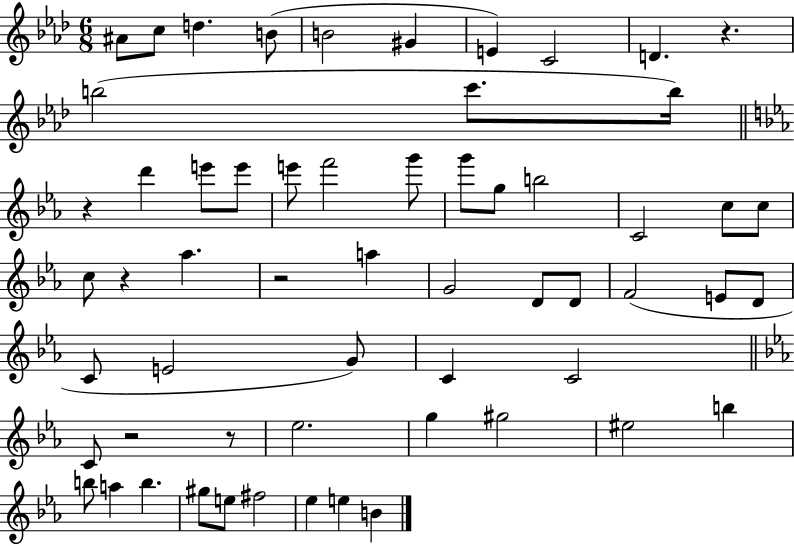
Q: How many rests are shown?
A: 6